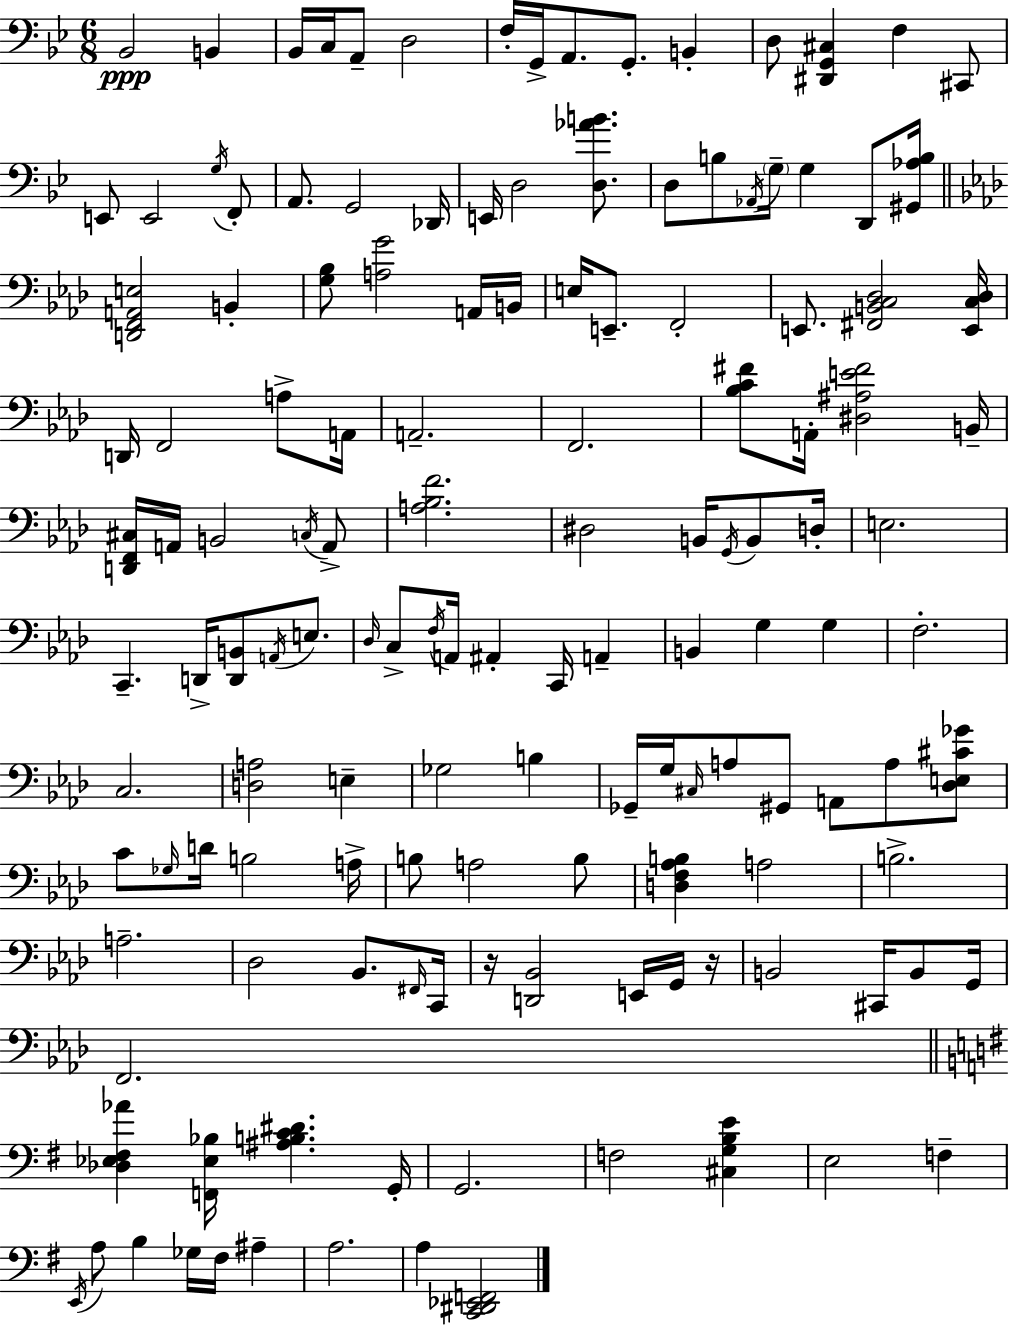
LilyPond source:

{
  \clef bass
  \numericTimeSignature
  \time 6/8
  \key bes \major
  bes,2\ppp b,4 | bes,16 c16 a,8-- d2 | f16-. g,16-> a,8. g,8.-. b,4-. | d8 <dis, g, cis>4 f4 cis,8 | \break e,8 e,2 \acciaccatura { g16 } f,8-. | a,8. g,2 des,16 | e,16 d2 <d aes' b'>8. | d8 b8 \acciaccatura { aes,16 } \parenthesize g16-- g4 d,8 <gis, aes b>16 | \break \bar "||" \break \key aes \major <d, f, a, e>2 b,4-. | <g bes>8 <a g'>2 a,16 b,16 | e16 e,8.-- f,2-. | e,8. <fis, b, c des>2 <e, c des>16 | \break d,16 f,2 a8-> a,16 | a,2.-- | f,2. | <bes c' fis'>8 a,16-. <dis ais e' fis'>2 b,16-- | \break <d, f, cis>16 a,16 b,2 \acciaccatura { c16 } a,8-> | <a bes f'>2. | dis2 b,16 \acciaccatura { g,16 } b,8 d16-. | e2. | \break c,4.-- d,16-> <d, b,>8 \acciaccatura { a,16 } e8. | \grace { des16 } c8-> \acciaccatura { f16 } a,16 ais,4-. c,16 a,4-- | b,4 g4 g4 | f2.-. | \break c2. | <d a>2 e4-- | ges2 b4 | ges,16-- g16 \grace { cis16 } a8 gis,8 a,8 a8 <des e cis' ges'>8 | \break c'8 \grace { ges16 } d'16 b2 a16-> | b8 a2 b8 | <d f aes b>4 a2 | b2.-> | \break a2.-- | des2 bes,8. \grace { fis,16 } c,16 | r16 <d, bes,>2 e,16 g,16 r16 | b,2 cis,16 b,8 g,16 | \break f,2. | \bar "||" \break \key e \minor <des ees fis aes'>4 <f, ees bes>16 <ais b c' dis'>4. g,16-. | g,2. | f2 <cis g b e'>4 | e2 f4-- | \break \acciaccatura { e,16 } a8 b4 ges16 fis16 ais4-- | a2. | a4 <c, dis, ees, f,>2 | \bar "|."
}